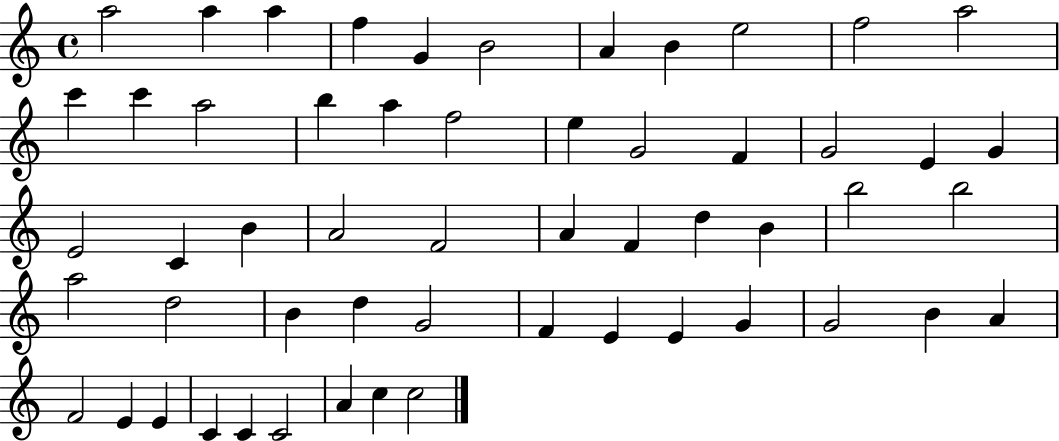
{
  \clef treble
  \time 4/4
  \defaultTimeSignature
  \key c \major
  a''2 a''4 a''4 | f''4 g'4 b'2 | a'4 b'4 e''2 | f''2 a''2 | \break c'''4 c'''4 a''2 | b''4 a''4 f''2 | e''4 g'2 f'4 | g'2 e'4 g'4 | \break e'2 c'4 b'4 | a'2 f'2 | a'4 f'4 d''4 b'4 | b''2 b''2 | \break a''2 d''2 | b'4 d''4 g'2 | f'4 e'4 e'4 g'4 | g'2 b'4 a'4 | \break f'2 e'4 e'4 | c'4 c'4 c'2 | a'4 c''4 c''2 | \bar "|."
}